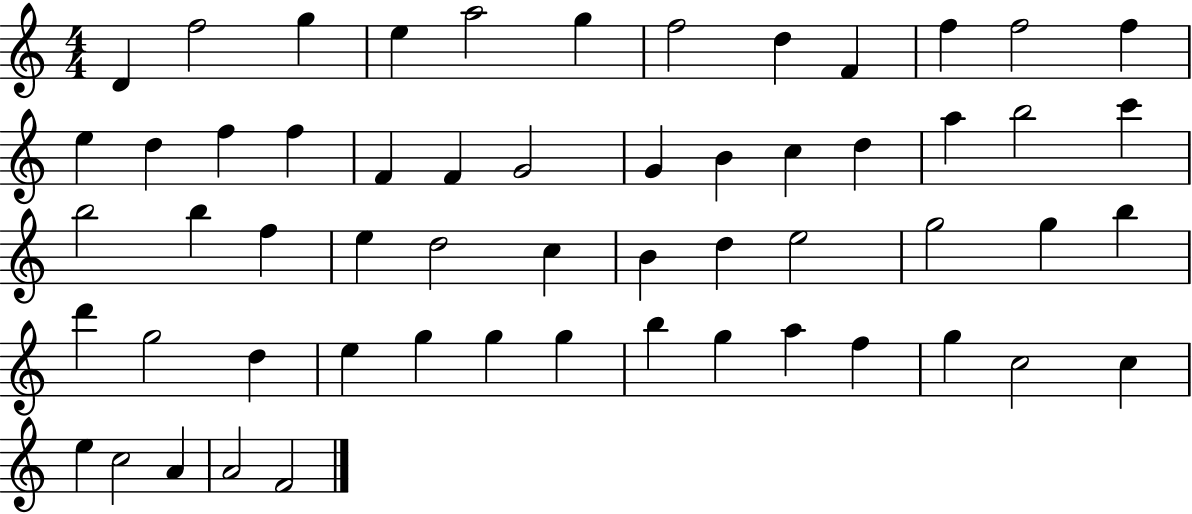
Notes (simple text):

D4/q F5/h G5/q E5/q A5/h G5/q F5/h D5/q F4/q F5/q F5/h F5/q E5/q D5/q F5/q F5/q F4/q F4/q G4/h G4/q B4/q C5/q D5/q A5/q B5/h C6/q B5/h B5/q F5/q E5/q D5/h C5/q B4/q D5/q E5/h G5/h G5/q B5/q D6/q G5/h D5/q E5/q G5/q G5/q G5/q B5/q G5/q A5/q F5/q G5/q C5/h C5/q E5/q C5/h A4/q A4/h F4/h